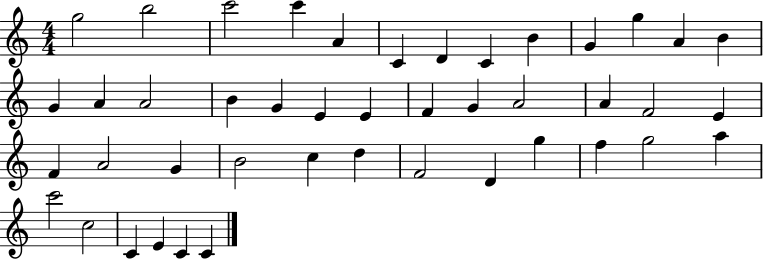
{
  \clef treble
  \numericTimeSignature
  \time 4/4
  \key c \major
  g''2 b''2 | c'''2 c'''4 a'4 | c'4 d'4 c'4 b'4 | g'4 g''4 a'4 b'4 | \break g'4 a'4 a'2 | b'4 g'4 e'4 e'4 | f'4 g'4 a'2 | a'4 f'2 e'4 | \break f'4 a'2 g'4 | b'2 c''4 d''4 | f'2 d'4 g''4 | f''4 g''2 a''4 | \break c'''2 c''2 | c'4 e'4 c'4 c'4 | \bar "|."
}